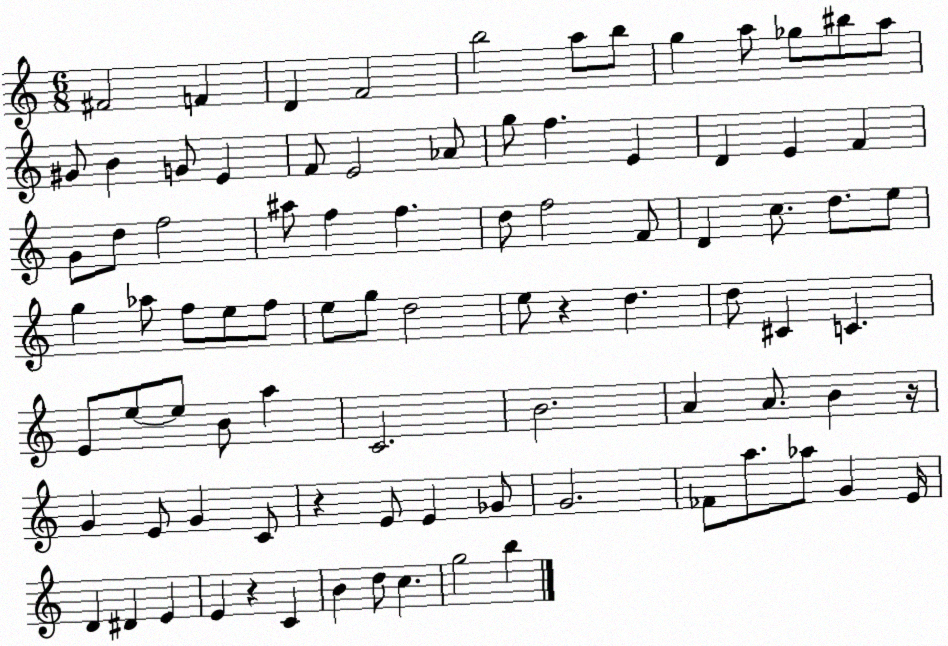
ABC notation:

X:1
T:
M:6/8
L:1/8
K:C
^F4 =F2 | D2 F4 | b4 a b | g2 a _g ^b a |
^G B2 =G E2 | F E4 _A | g f3 E2 | D2 E2 F2 |
G d f4 | ^a f2 f3 | d f4 F | D2 c3/2 d3/2 e |
g2 _a f e f | e g d4 | e z2 d3 | d ^C2 =C3 |
E e- e B a2 | C6 | B6 | A2 A3/2 B2 z/2 |
G2 E G2 C | z2 E E2 _G | G6 | _F a3/2 _a G2 E/2 |
D2 ^D2 E2 | E2 z2 C2 | B2 d c3 | g4 b2 |]